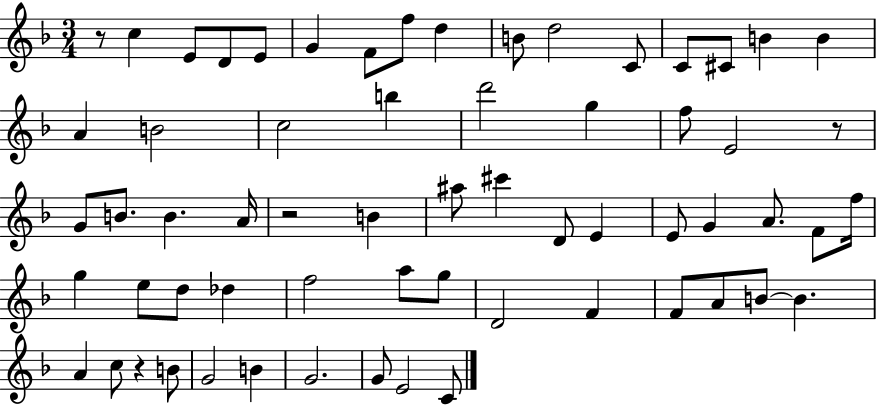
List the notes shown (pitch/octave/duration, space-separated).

R/e C5/q E4/e D4/e E4/e G4/q F4/e F5/e D5/q B4/e D5/h C4/e C4/e C#4/e B4/q B4/q A4/q B4/h C5/h B5/q D6/h G5/q F5/e E4/h R/e G4/e B4/e. B4/q. A4/s R/h B4/q A#5/e C#6/q D4/e E4/q E4/e G4/q A4/e. F4/e F5/s G5/q E5/e D5/e Db5/q F5/h A5/e G5/e D4/h F4/q F4/e A4/e B4/e B4/q. A4/q C5/e R/q B4/e G4/h B4/q G4/h. G4/e E4/h C4/e